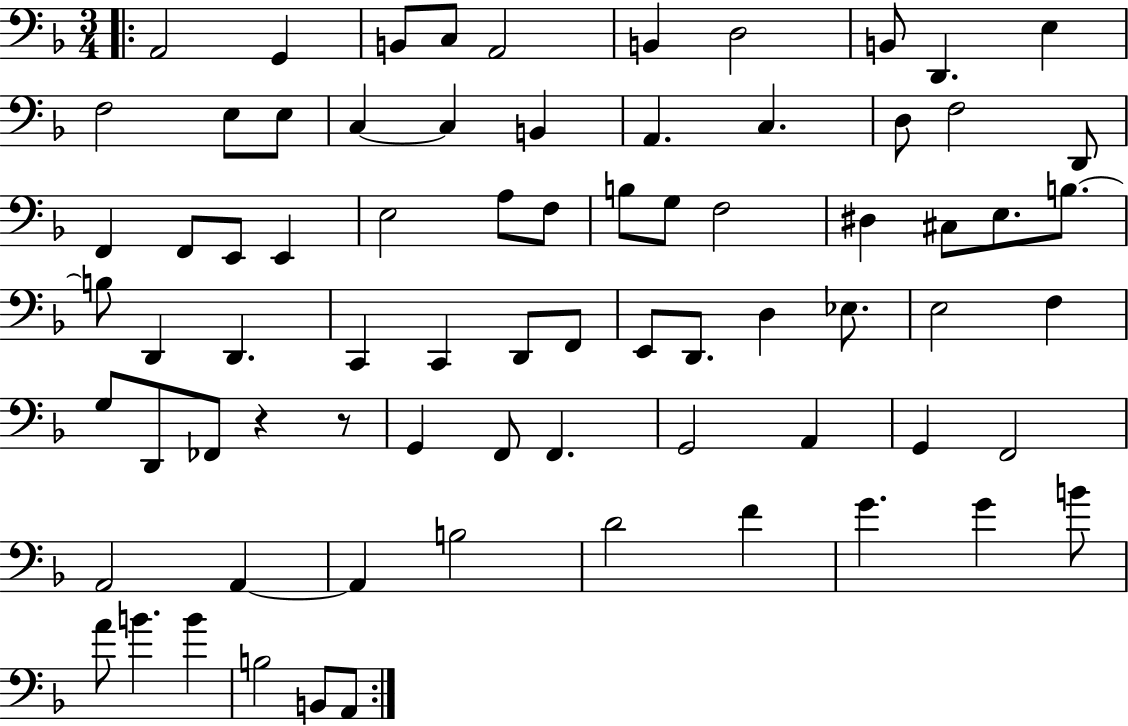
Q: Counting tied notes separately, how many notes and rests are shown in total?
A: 75